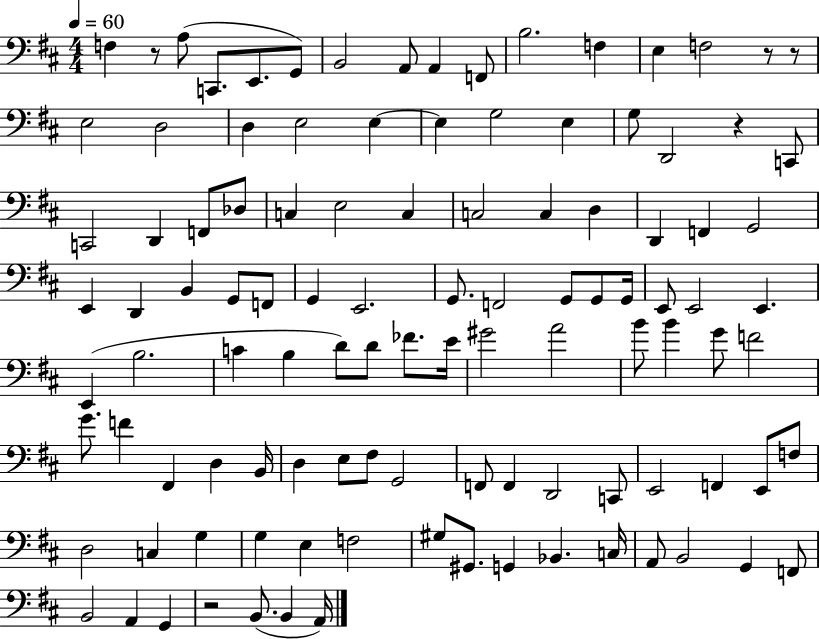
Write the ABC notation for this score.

X:1
T:
M:4/4
L:1/8
Q:1/4=60
K:D clef=bass
=F,2 z (A, =C,,3/2 E,,3/2 G,,) | B,,4 A,, A,,2 =F,, | B,6 =F,2 | E,2 =F,4 z z |
E,4 D,4 | D,2 E,4 E,2- | E,2 G,4 E,2 | G, D,,4 z2 =C,, |
=C,,4 D,,2 =F,, _D, | =C,2 E,4 =C,2 | =C,4 =C,2 D,2 | D,,2 =F,,2 G,,4 |
E,,2 D,,2 B,,2 G,, =F,, | G,,2 E,,6 | G,,3/2 =F,,4 G,, G,, G,,/2 | E,, E,,4 E,,3 |
(E,,2 B,6 | =C2 B,2 D) D _F3/2 E/2 | ^G4 A4 | B B2 G =F4 |
G3/2 =F2 ^F,,2 D,2 B,,/2 | D,2 E, F, G,,4 | =F,, =F,,2 D,,4 =C,, | E,,4 =F,,2 E,, =F, |
D,4 =C,2 G,2 | G,2 E,2 =F,4 | ^G, ^G,,3/2 =G,,2 _B,,3 =C,/2 | A,, B,,4 G,,2 =F,, |
B,,4 A,,2 G,,2 | z4 (B,,3/2 B,,2 A,,/2) |]